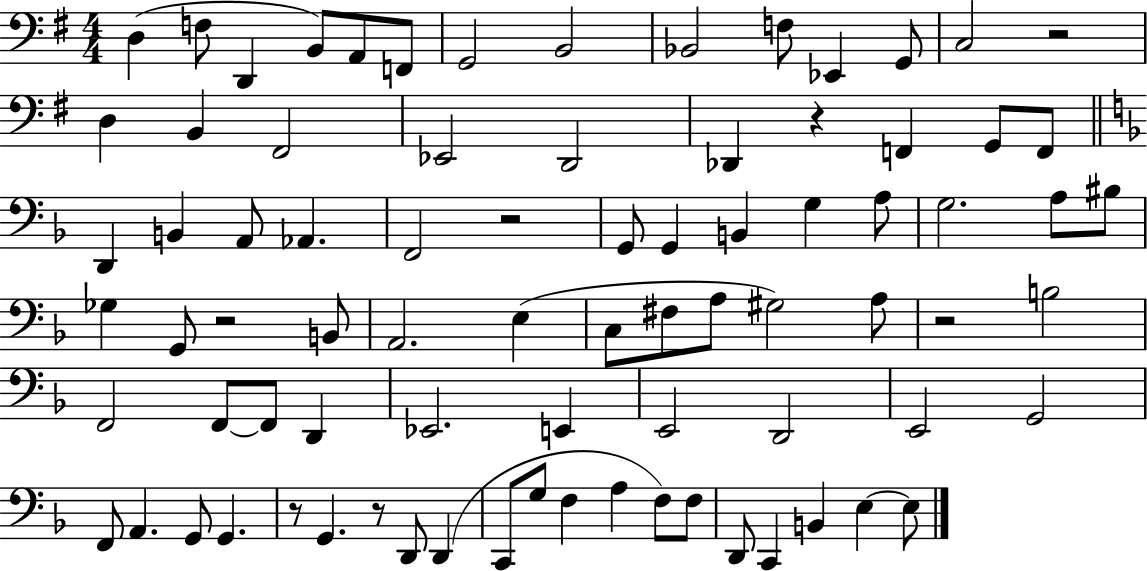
D3/q F3/e D2/q B2/e A2/e F2/e G2/h B2/h Bb2/h F3/e Eb2/q G2/e C3/h R/h D3/q B2/q F#2/h Eb2/h D2/h Db2/q R/q F2/q G2/e F2/e D2/q B2/q A2/e Ab2/q. F2/h R/h G2/e G2/q B2/q G3/q A3/e G3/h. A3/e B#3/e Gb3/q G2/e R/h B2/e A2/h. E3/q C3/e F#3/e A3/e G#3/h A3/e R/h B3/h F2/h F2/e F2/e D2/q Eb2/h. E2/q E2/h D2/h E2/h G2/h F2/e A2/q. G2/e G2/q. R/e G2/q. R/e D2/e D2/q C2/e G3/e F3/q A3/q F3/e F3/e D2/e C2/q B2/q E3/q E3/e